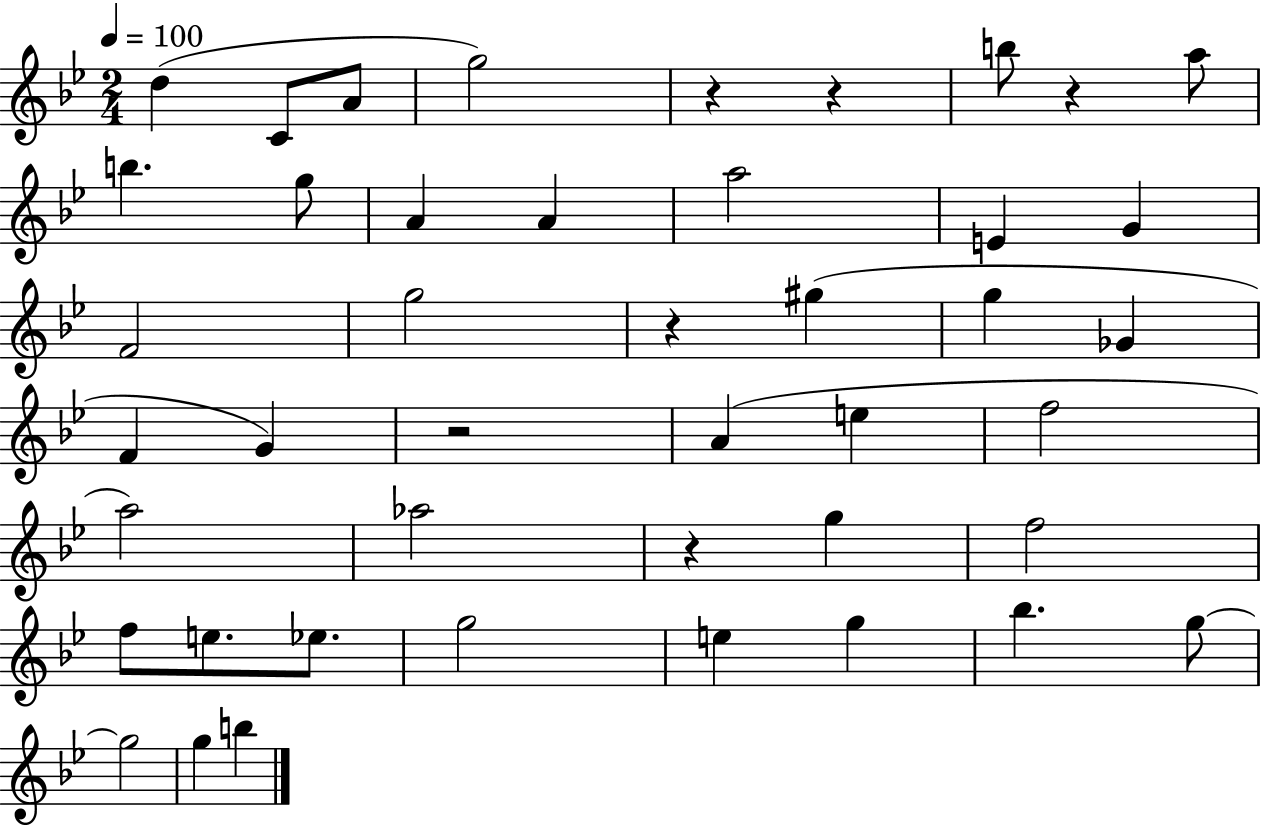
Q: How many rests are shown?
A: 6